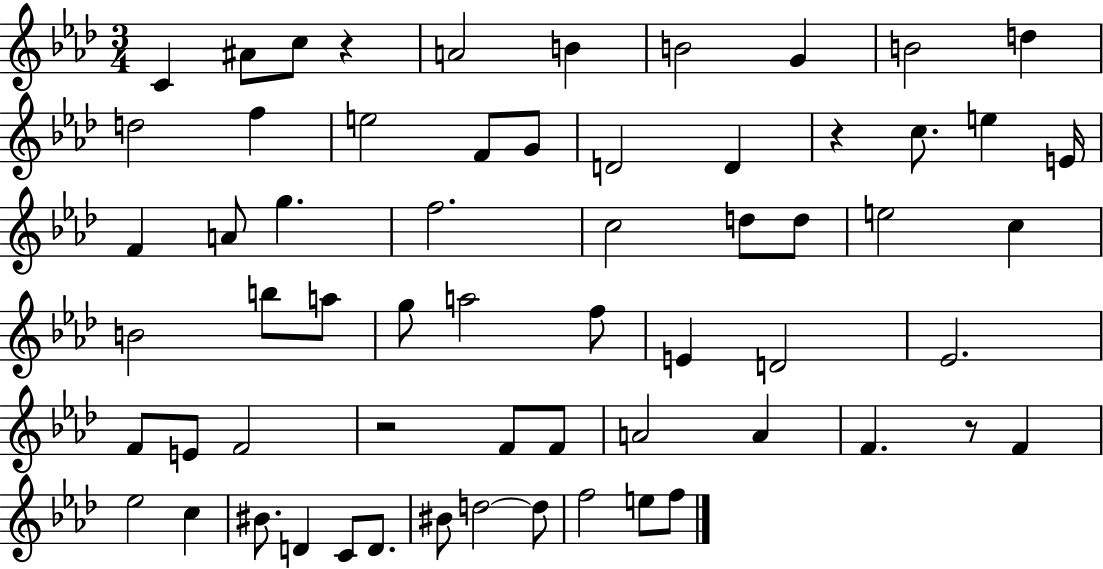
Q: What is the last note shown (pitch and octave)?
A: F5